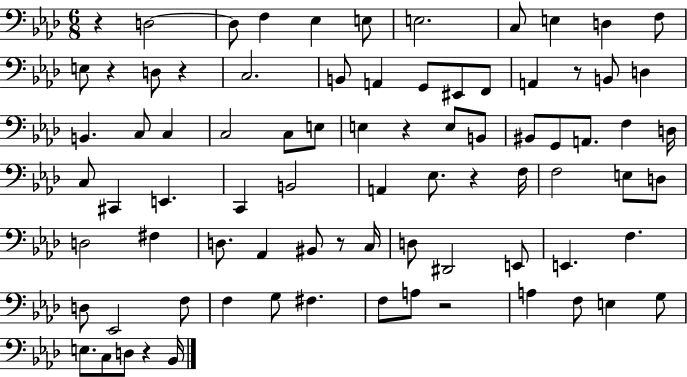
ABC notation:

X:1
T:
M:6/8
L:1/8
K:Ab clef=bass
z2 =D,4- | =D, F,2 E,2 =E, | =E,6 | C, =E,2 =D,2 F, |
=E, z2 =D, z2 | C,6 | =B,, =A,,2 G,, ^E,, F,, | =A,,2 z =B,, =D,2 |
=B,,3 C, C,2 | C,4 C, =E, | =E,2 z2 =E, =B,, | ^B,, G,, =A,,3/2 F,2 =D,/2 |
C, ^C,,2 =E,,3 | C,,2 =B,,4 | =A,,2 E,3/2 z2 F,/2 | F,4 =E, =D, |
=D,4 ^F,2 | =D,3/2 A,,2 ^B,, z C,/2 | =D, ^D,,4 =E,, | =E,,3 F,3 |
=D, E,,4 F, | F,2 G, ^F,3 | F, =A, z4 | =A,2 F, =E,2 G, |
=E,3/2 C, =D, z2 B,,/2 |]